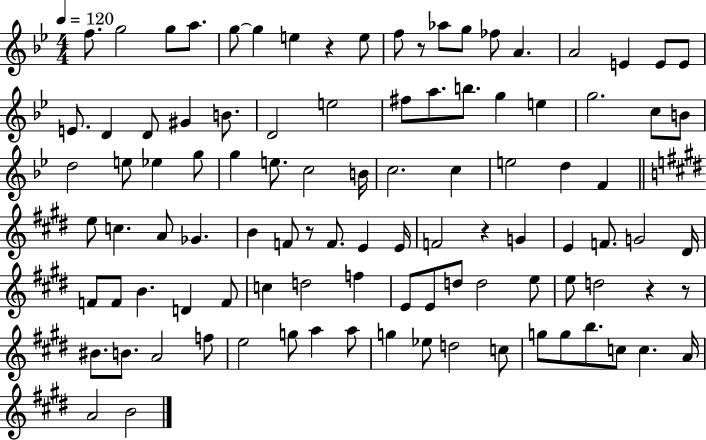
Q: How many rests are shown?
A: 6